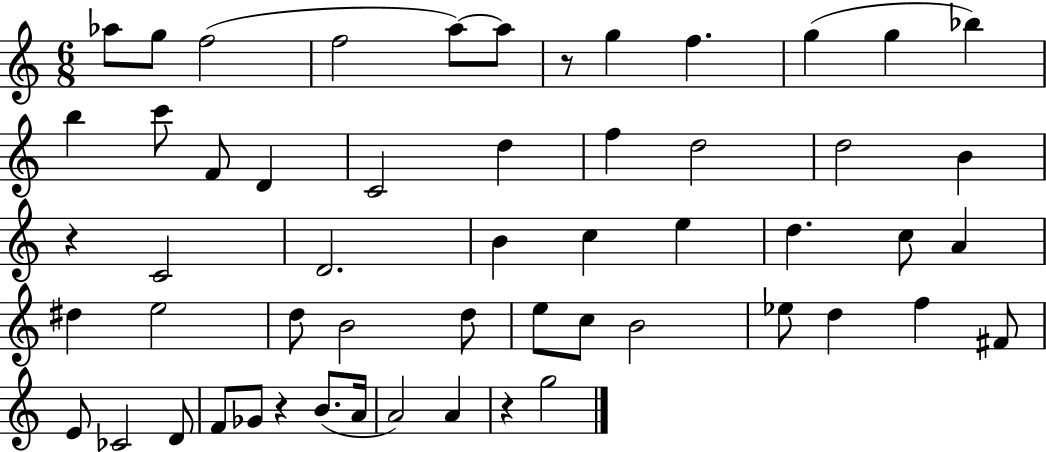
X:1
T:
M:6/8
L:1/8
K:C
_a g (f4 | f4 a-) a | z g2 f3 | (g2 g2 _b2) |
b2 c' F D2 | C4 d2 | f2 d4 | d4 B2 |
z2 C4 | D6 | B2 c2 e2 | d3 c A2 |
^d2 e4 | d B4 d | e c B4 | _e d2 f2 ^F |
E _C4 D | F _G z2 (B3/2 A/2 | A4) A2 | z2 g4 |]